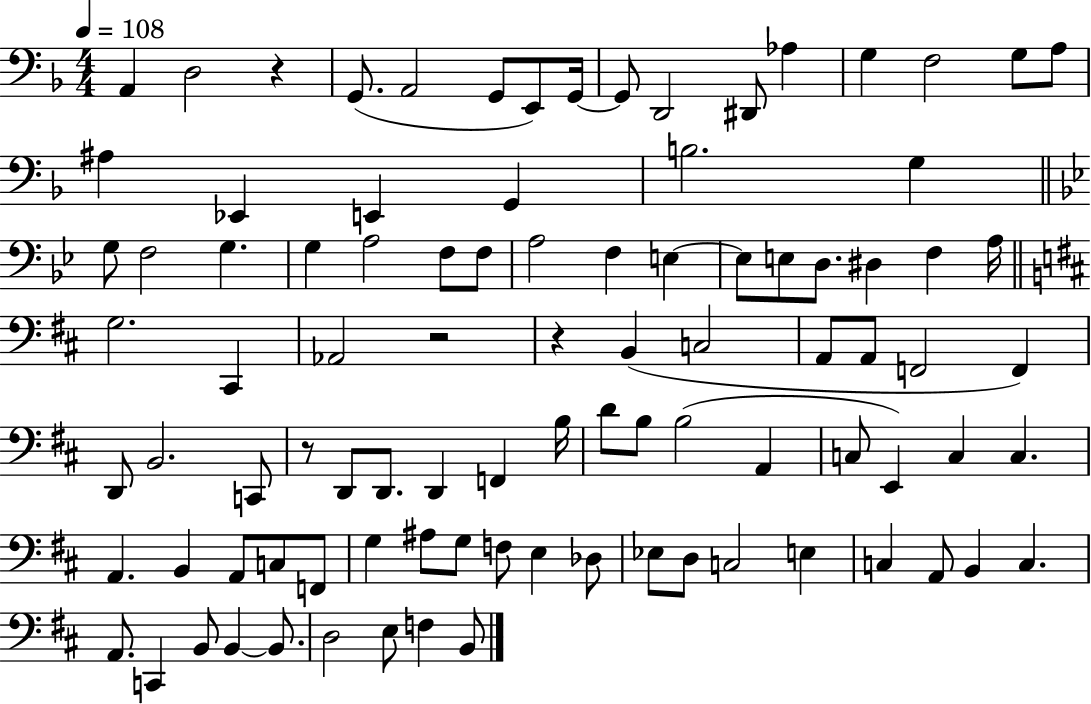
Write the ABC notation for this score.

X:1
T:
M:4/4
L:1/8
Q:1/4=108
K:F clef=bass
A,,2 D,4 z2 | (G,,3/2 A,,4 G,, E,,) G,,/2- | G,, D,,4 ^D,, _A,2 | G,2 F,4 G, A, |
^A,2 _E,,2 =E,,2 G,,2 | =B,6 G,2 ||
K:Bb clef=bass
G, F,4 G,3 | G,2 A,4 F, F, | A,4 F,2 =E,2- | =E, =E, D,3/2 ^D,2 F,2 A,/2 ||
K:D clef=bass
G,6 C,,2 | _A,,4 z4 | z2 (B,,2 =C,4 | A,, A,, =F,,4 =F,,2) |
D,, B,,6 =C,, | z D,, D,,3/2 D,,2 =F,,2 B,/2 | D B, (B,4 A,,2 | =C, E,,2) =C,2 =C,3 |
A,,3 B,,2 A,, =C, =F,, | G,2 ^A, G, =F, E,2 _D, | _E, D, =C,4 =E,2 | =C,2 A,, B,,2 =C,3 |
A,,3/2 =C,,2 B,, B,,2- B,,3/2 | D,4 E, =F,2 B,, |]